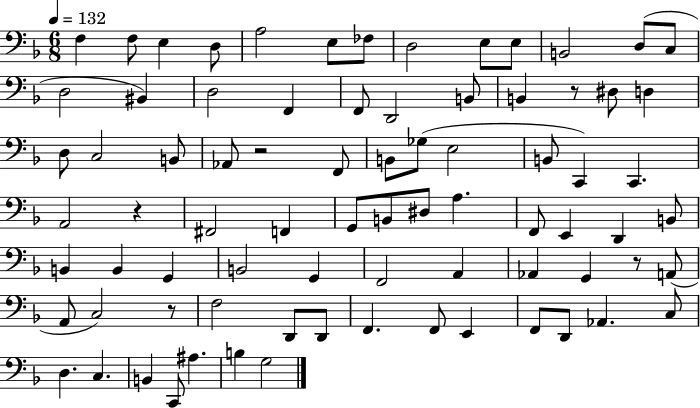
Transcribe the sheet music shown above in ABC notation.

X:1
T:
M:6/8
L:1/8
Q:1/4=132
K:F clef=bass
F,2 F, E,2 D, | A,4 E, _F, | D,4 E, E, | =B,,4 (D, C, |
D,4 ^B,,2) | D,4 F,,2 | F,, D,,4 =B,, | =B,,2 z ^D, =D,2 |
D, C,4 =B,, | _A,, z4 F,, | =B,, (_G, E,4 | =B,, C,,2) C,,3 |
A,,4 z2 | ^F,,4 =F,,2 | G,, =B,, ^D, A,3 | F,, E,,2 D,,2 =B,, |
=B,,2 =B,,2 G,,2 | =B,,4 G,,2 | F,,4 A,,2 | _A,,2 G,,2 z (=A,, |
A,, C,4) z | F,4 D,, D,, | F,,3 F,, E,,2 | F,, D,, _A,,3 C, |
D,3 C,3 | =B,,2 C,, ^A,3 | =B,2 G,4 |]